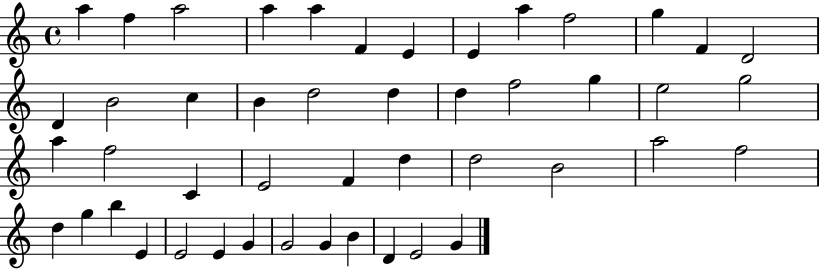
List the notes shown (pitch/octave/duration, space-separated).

A5/q F5/q A5/h A5/q A5/q F4/q E4/q E4/q A5/q F5/h G5/q F4/q D4/h D4/q B4/h C5/q B4/q D5/h D5/q D5/q F5/h G5/q E5/h G5/h A5/q F5/h C4/q E4/h F4/q D5/q D5/h B4/h A5/h F5/h D5/q G5/q B5/q E4/q E4/h E4/q G4/q G4/h G4/q B4/q D4/q E4/h G4/q